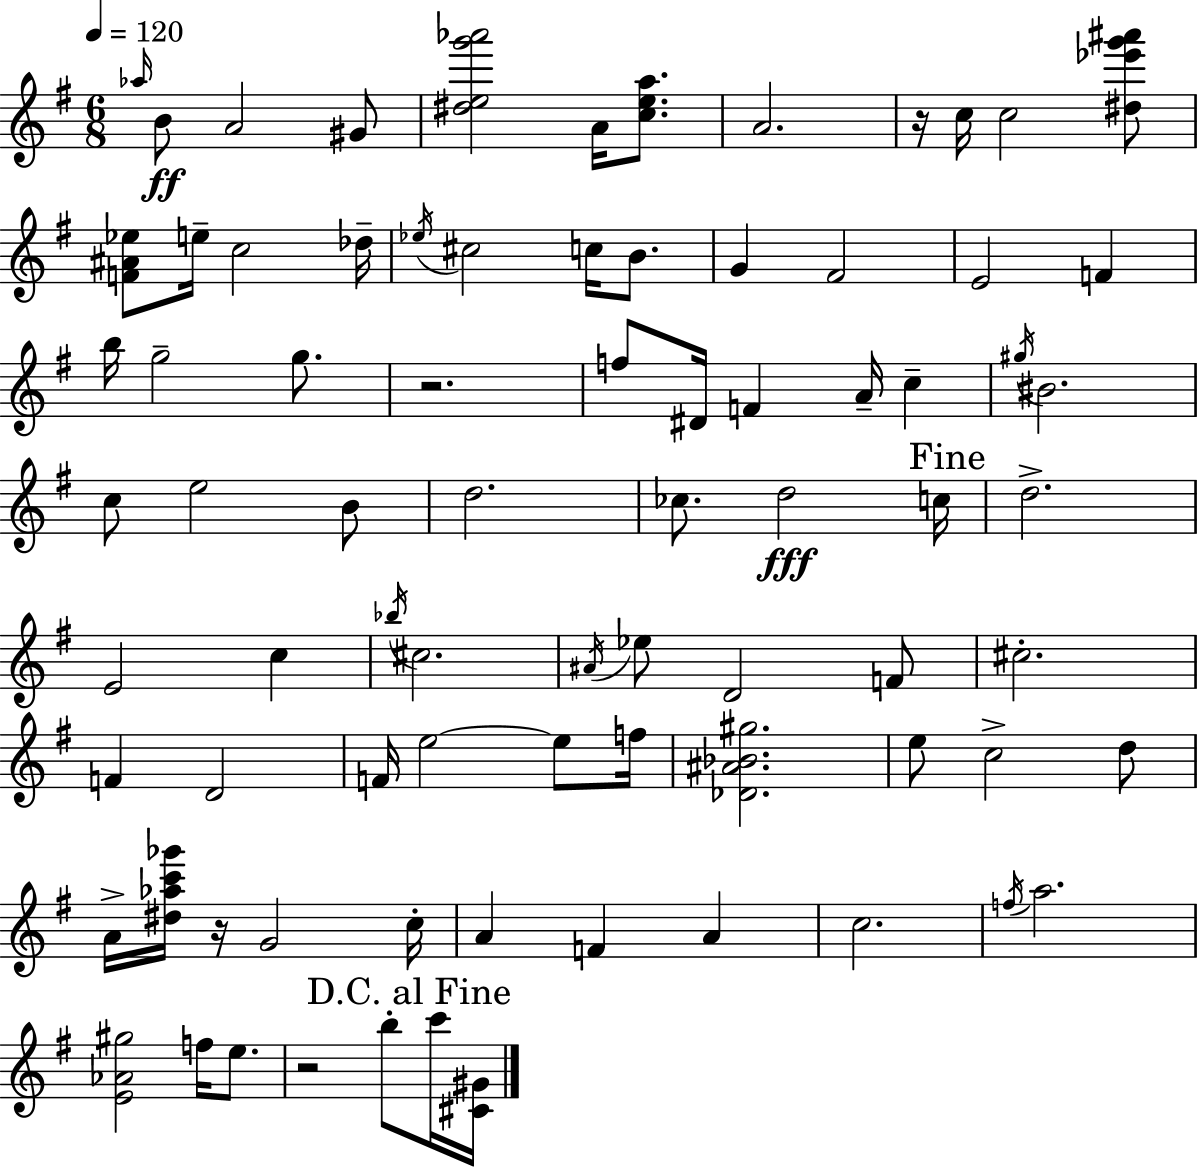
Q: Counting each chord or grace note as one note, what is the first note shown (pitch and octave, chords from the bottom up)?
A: Ab5